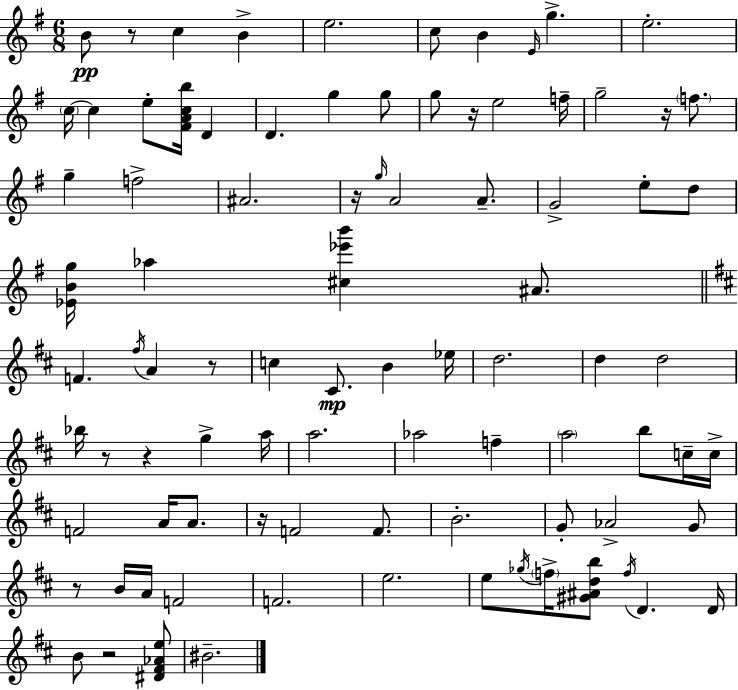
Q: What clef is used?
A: treble